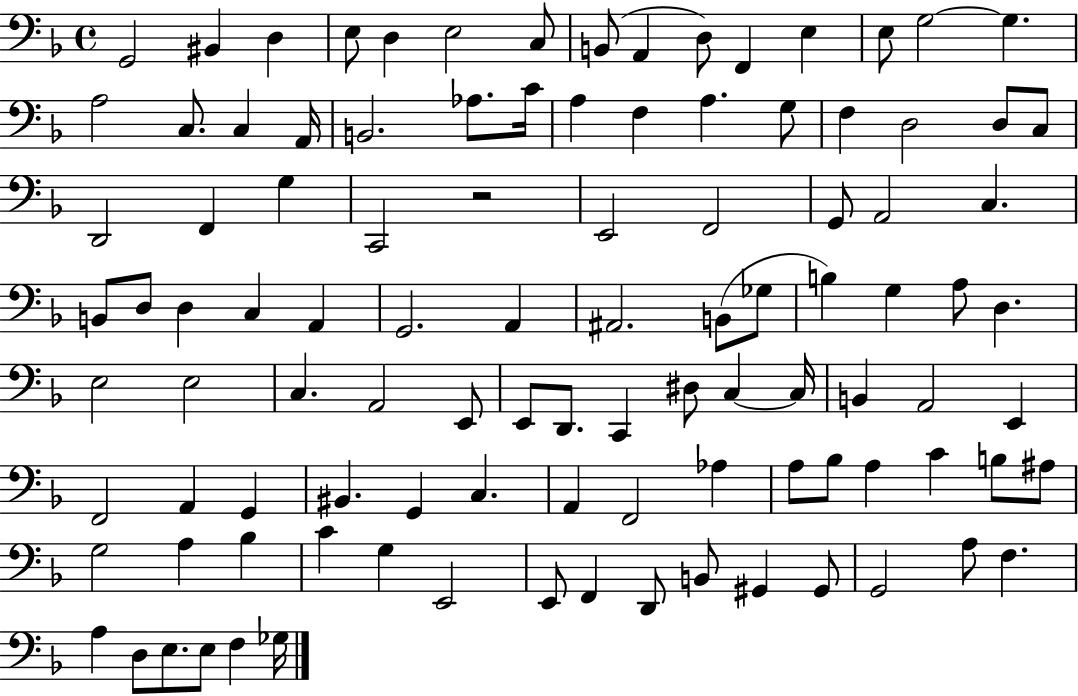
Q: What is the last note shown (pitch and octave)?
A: Gb3